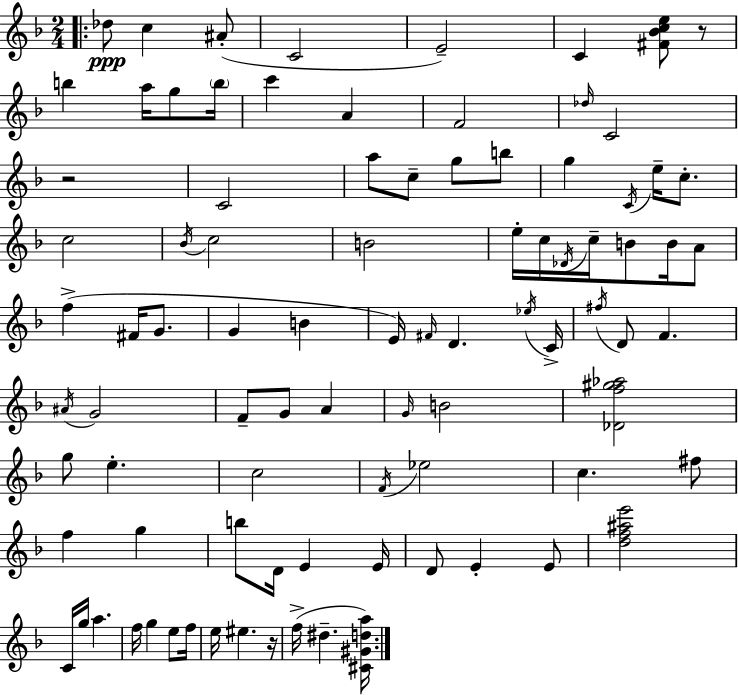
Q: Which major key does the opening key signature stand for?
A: F major